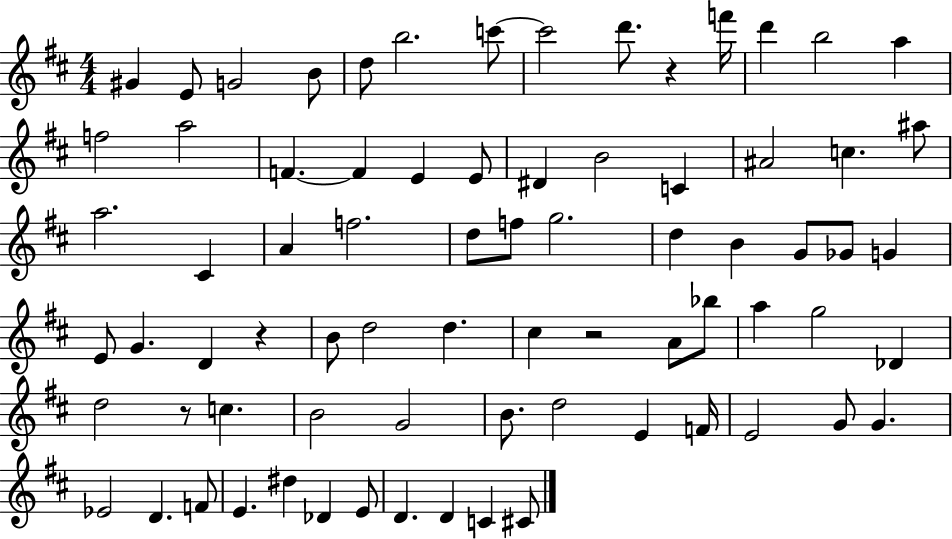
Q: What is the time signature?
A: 4/4